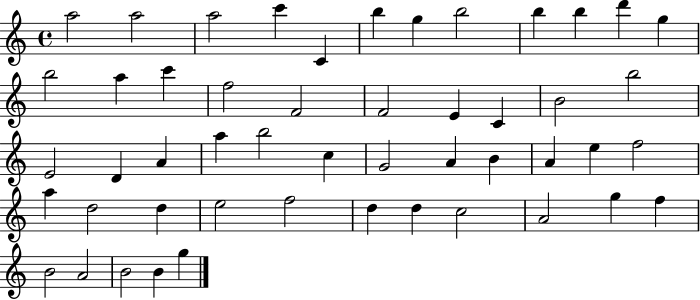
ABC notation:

X:1
T:
M:C
L:1/8
K:C
a4 a4 | a4 c'2 C2 | b2 g2 b4 | b2 b2 d'2 g2 |
b4 a2 c'2 | f4 F4 | F4 E2 C2 | B4 b4 |
E4 D2 A2 | a2 b4 c2 | G4 A2 B2 | A2 e2 f4 |
a2 d4 d2 | e4 f4 | d2 d2 c4 | A4 g2 f2 |
B4 A4 | B4 B2 g2 |]